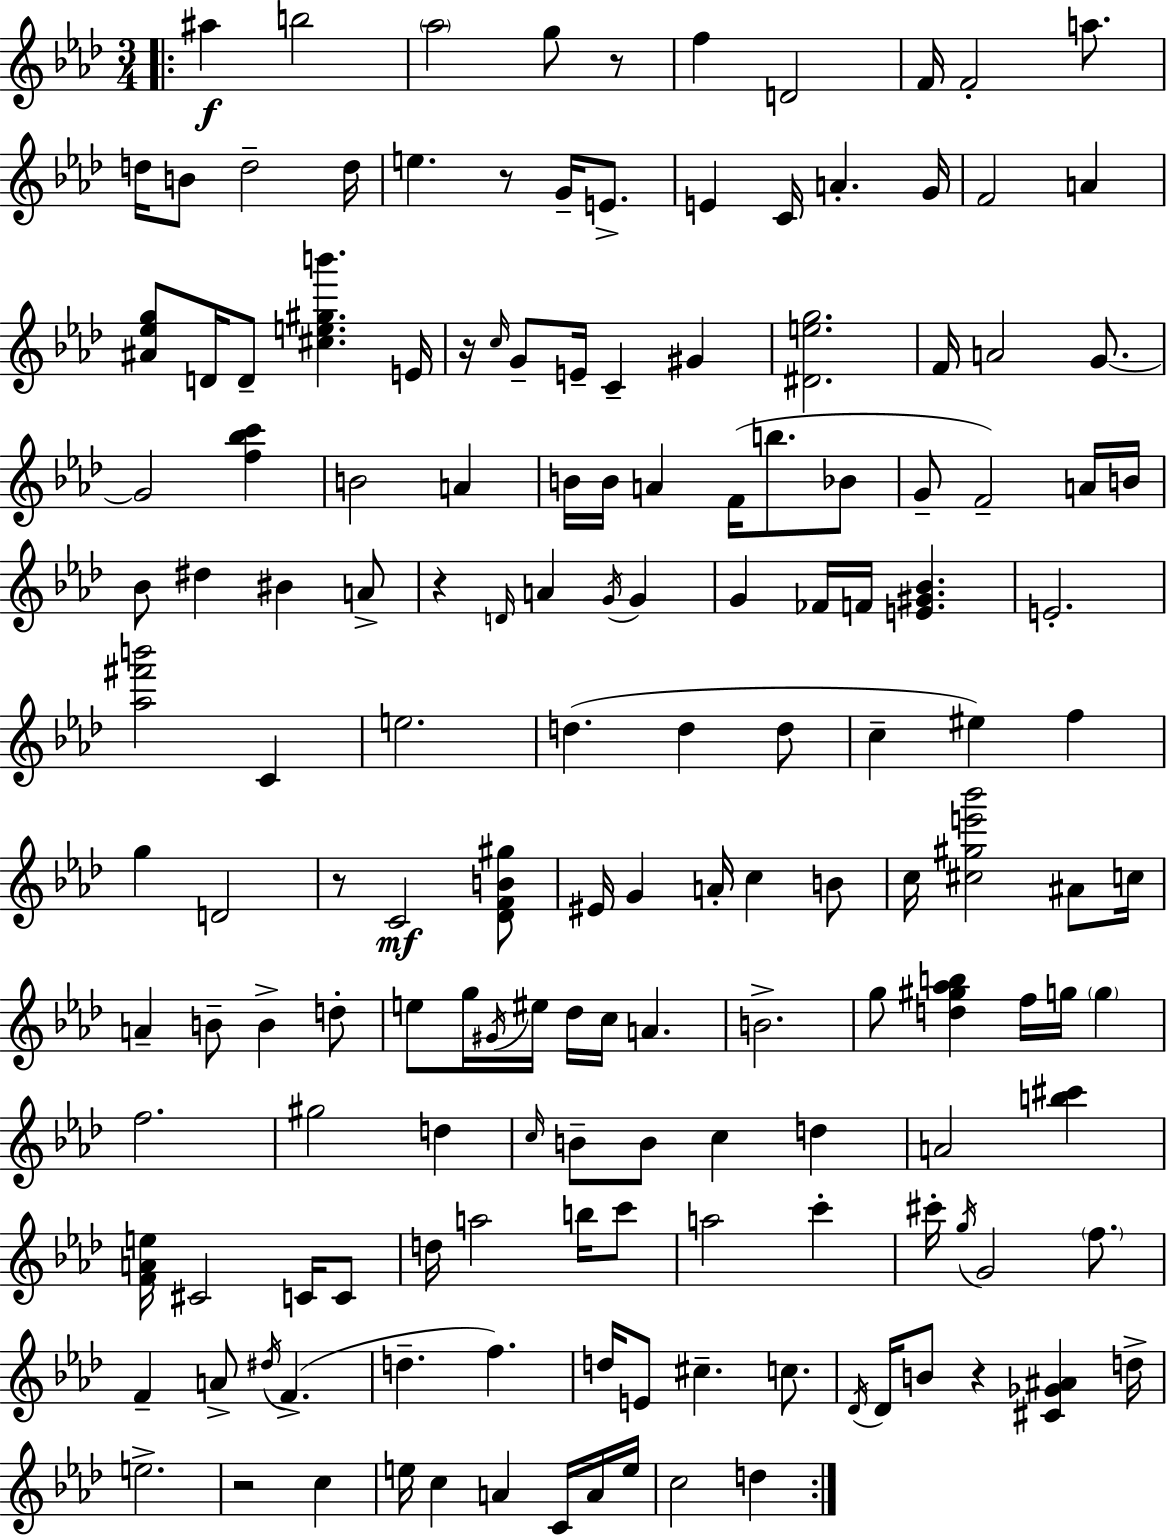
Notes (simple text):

A#5/q B5/h Ab5/h G5/e R/e F5/q D4/h F4/s F4/h A5/e. D5/s B4/e D5/h D5/s E5/q. R/e G4/s E4/e. E4/q C4/s A4/q. G4/s F4/h A4/q [A#4,Eb5,G5]/e D4/s D4/e [C#5,E5,G#5,B6]/q. E4/s R/s {C5/s} G4/e E4/s C4/q G#4/q [D#4,E5,G5]/h. F4/s A4/h G4/e. G4/h [F5,Bb5,C6]/q B4/h A4/q B4/s B4/s A4/q F4/s B5/e. Bb4/e G4/e F4/h A4/s B4/s Bb4/e D#5/q B#4/q A4/e R/q {D4/s} A4/q {G4/s} G4/q G4/q Fb4/s F4/s [E4,G#4,Bb4]/q. E4/h. [Ab5,F#6,B6]/h C4/q E5/h. D5/q. D5/q D5/e C5/q E#5/q F5/q G5/q D4/h R/e C4/h [Db4,F4,B4,G#5]/e E#4/s G4/q A4/s C5/q B4/e C5/s [C#5,G#5,E6,Bb6]/h A#4/e C5/s A4/q B4/e B4/q D5/e E5/e G5/s {G#4/s} E#5/s Db5/s C5/s A4/q. B4/h. G5/e [D5,G#5,Ab5,B5]/q F5/s G5/s G5/q F5/h. G#5/h D5/q {C5/s} B4/e B4/e C5/q D5/q A4/h [B5,C#6]/q [F4,A4,E5]/s C#4/h C4/s C4/e D5/s A5/h B5/s C6/e A5/h C6/q C#6/s {G5/s} G4/h F5/e. F4/q A4/e {D#5/s} F4/q. D5/q. F5/q. D5/s E4/e C#5/q. C5/e. {Db4/s} Db4/s B4/e R/q [C#4,Gb4,A#4]/q D5/s E5/h. R/h C5/q E5/s C5/q A4/q C4/s A4/s E5/s C5/h D5/q